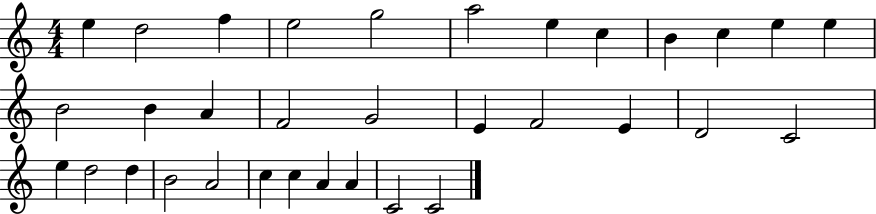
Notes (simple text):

E5/q D5/h F5/q E5/h G5/h A5/h E5/q C5/q B4/q C5/q E5/q E5/q B4/h B4/q A4/q F4/h G4/h E4/q F4/h E4/q D4/h C4/h E5/q D5/h D5/q B4/h A4/h C5/q C5/q A4/q A4/q C4/h C4/h